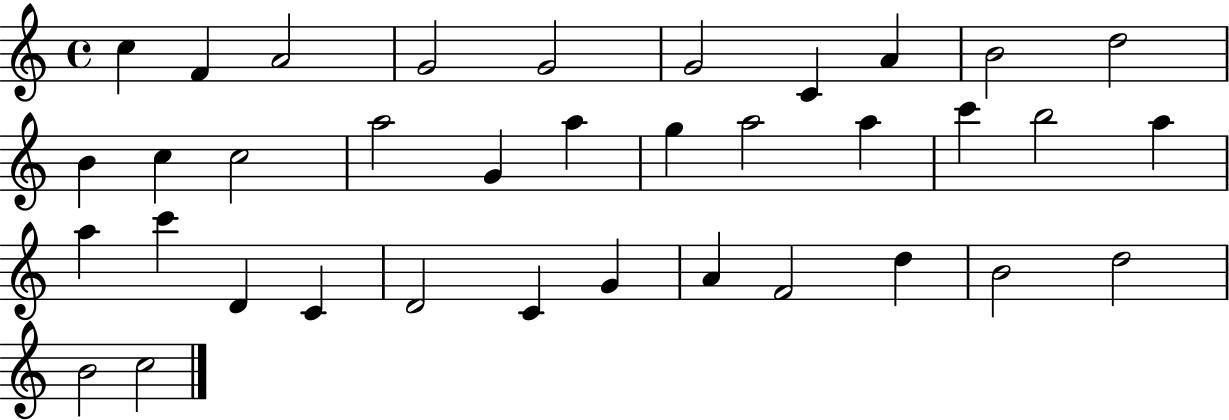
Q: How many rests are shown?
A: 0